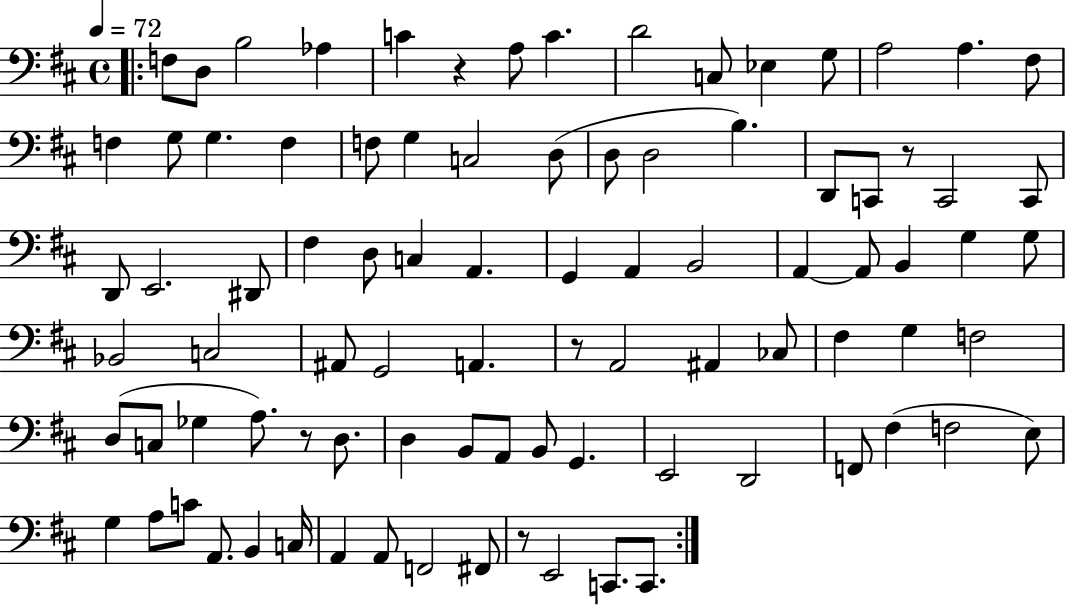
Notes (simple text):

F3/e D3/e B3/h Ab3/q C4/q R/q A3/e C4/q. D4/h C3/e Eb3/q G3/e A3/h A3/q. F#3/e F3/q G3/e G3/q. F3/q F3/e G3/q C3/h D3/e D3/e D3/h B3/q. D2/e C2/e R/e C2/h C2/e D2/e E2/h. D#2/e F#3/q D3/e C3/q A2/q. G2/q A2/q B2/h A2/q A2/e B2/q G3/q G3/e Bb2/h C3/h A#2/e G2/h A2/q. R/e A2/h A#2/q Cb3/e F#3/q G3/q F3/h D3/e C3/e Gb3/q A3/e. R/e D3/e. D3/q B2/e A2/e B2/e G2/q. E2/h D2/h F2/e F#3/q F3/h E3/e G3/q A3/e C4/e A2/e. B2/q C3/s A2/q A2/e F2/h F#2/e R/e E2/h C2/e. C2/e.